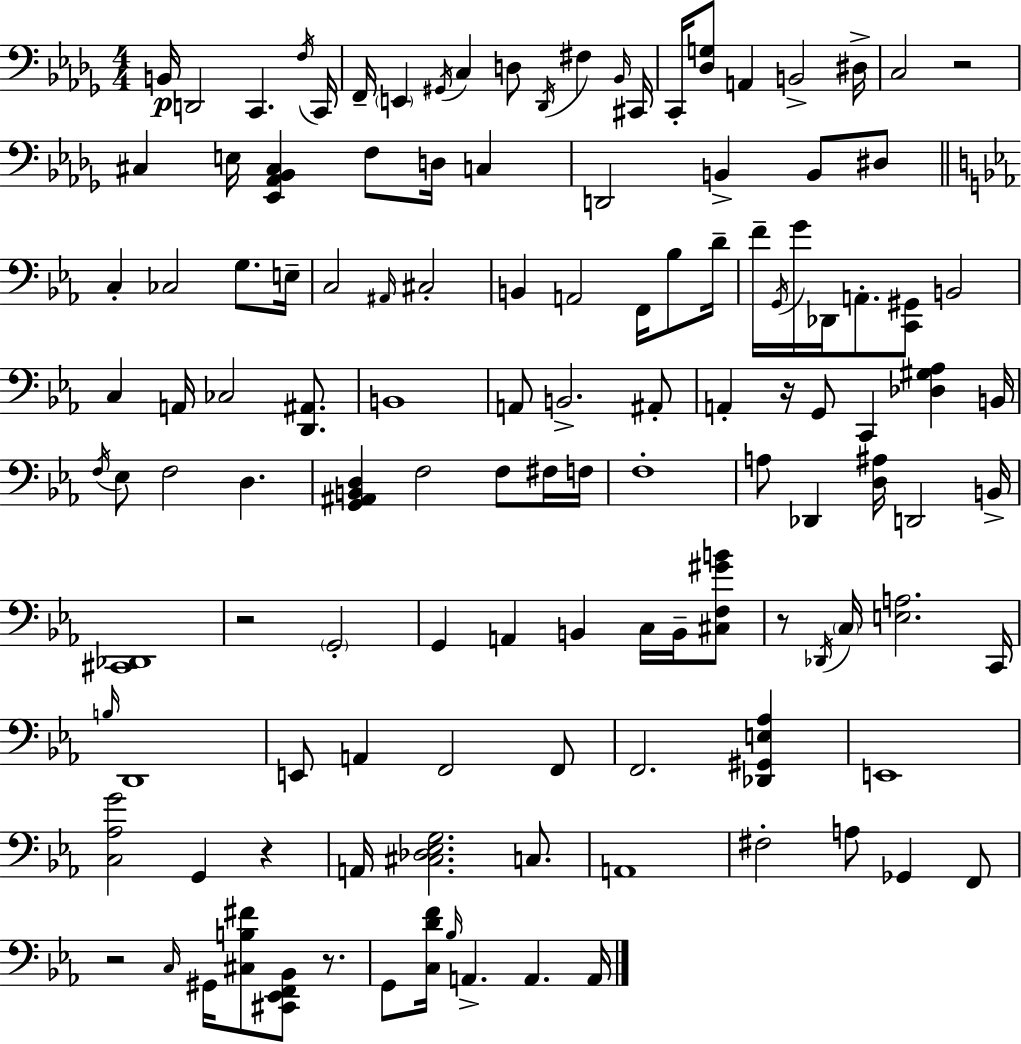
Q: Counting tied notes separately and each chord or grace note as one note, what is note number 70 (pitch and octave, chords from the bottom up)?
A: F#3